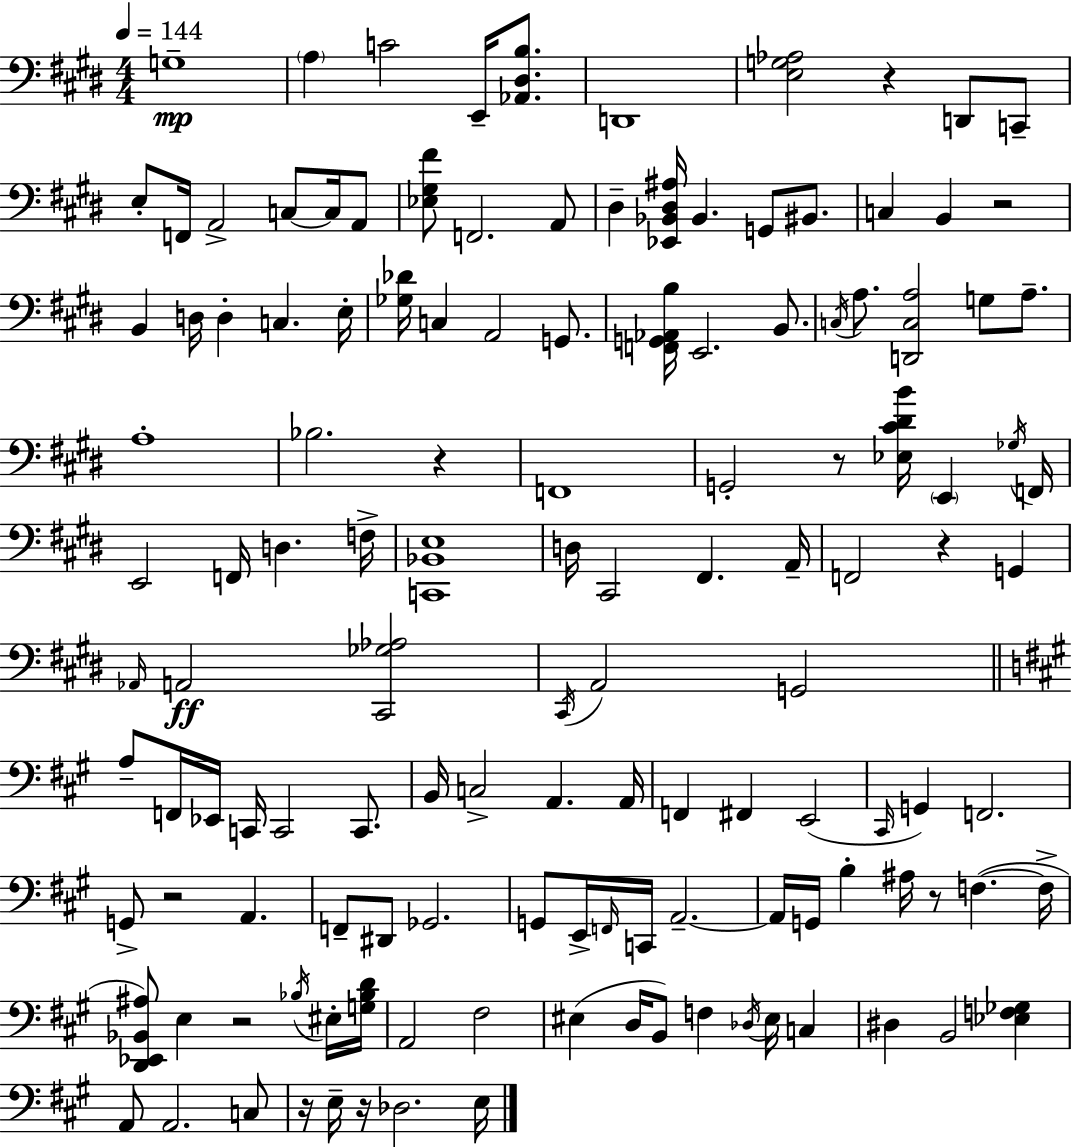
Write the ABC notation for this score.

X:1
T:
M:4/4
L:1/8
Q:1/4=144
K:E clef=bass
!mp!!tenuto!=G,8 | A,2 =C4 !tenuto!E,,/2 [_A,,D,B,]3/2 | =D,,8 | [E,=G,_A,]4 z2 =D,, !tenuto!=C,, |
.E, =F,,/2 !accent!A,,4 =C,- =C,/2 A,, | [_E,G,F] =F,,6 A,, | !tenuto!D,2 [_E,,_B,,D,^A,]/2 _B,,3 =G,, ^B,,3/2 | =C,2 B,,2 z4 |
B,,2 =D,/2 .=D,2 =C,3 .E,/2 | [_G,_D]/2 =C,2 A,,4 =G,,3/2 | [=F,,=G,,_A,,B,]/2 E,,6 B,,3/2 | {/=C,/2} A,3/2 [=D,,=C,A,]4 =G, !tenuto!A,3/2 |
.A,8 | _B,6 z2 | =F,,8 | .=G,,4 z [_E,CDB]/2 =E,,2 {/_G,/2} =F,,/2 |
E,,4 =F,,/2 =D,3 !accent!=F,/2 | [=C,,_B,,E,]8 | =D,/2 C,,4 F,,3 !tenuto!A,,/2 | =F,,4 z2 =G,,2 |
{_A,,/2} !ff!=A,,4 [C,,_G,_A,]4 | {/C,,/2} A,,4 =G,,4 ||
K:A clef=bass
!tenuto!A, =F,,/2 _E,,/2 =C,,/2 =C,,4 =C,,3/2 | B,,/2 !accent!=C,4 A,,3 A,,/2 | =F,,2 ^F,,2 (E,,4 | {C,,/2} =G,,2) =F,,6 |
!accent!=G,, z4 A,,3 | !tenuto!=F,, ^D,, _G,,6 | =G,, !accent!E,,/2 {=F,,/2} =C,,/2 !tenuto!A,,6- | A,,/2 =G,,/2 .B,2 ^A,/2 z (=F,3- !accent!=F,/2 |
[D,,_E,,_B,,^A,]) =E,2 z4 {/_B,/2} .^E,/2 [=G,_B,D]/2 | A,,4 F,4 | (^E,2 D,/2 B,,) =F,2 {/_D,/2} ^E,/2 =C,2 | ^D,2 B,,4 [_E,=F,_G,]2 |
A,, A,,6 =C, | z/2 !tenuto!E,/2 z/2 _D,6 E,/2 |]